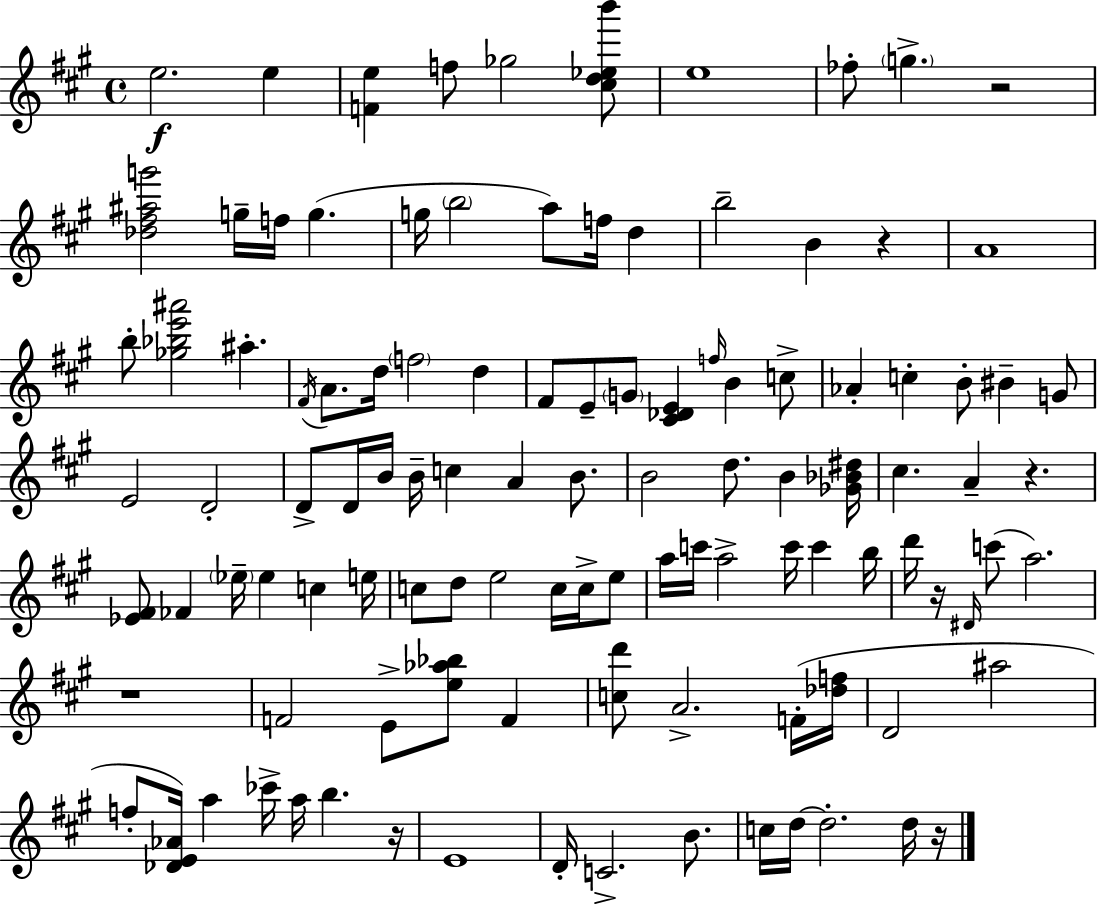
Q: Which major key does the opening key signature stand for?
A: A major